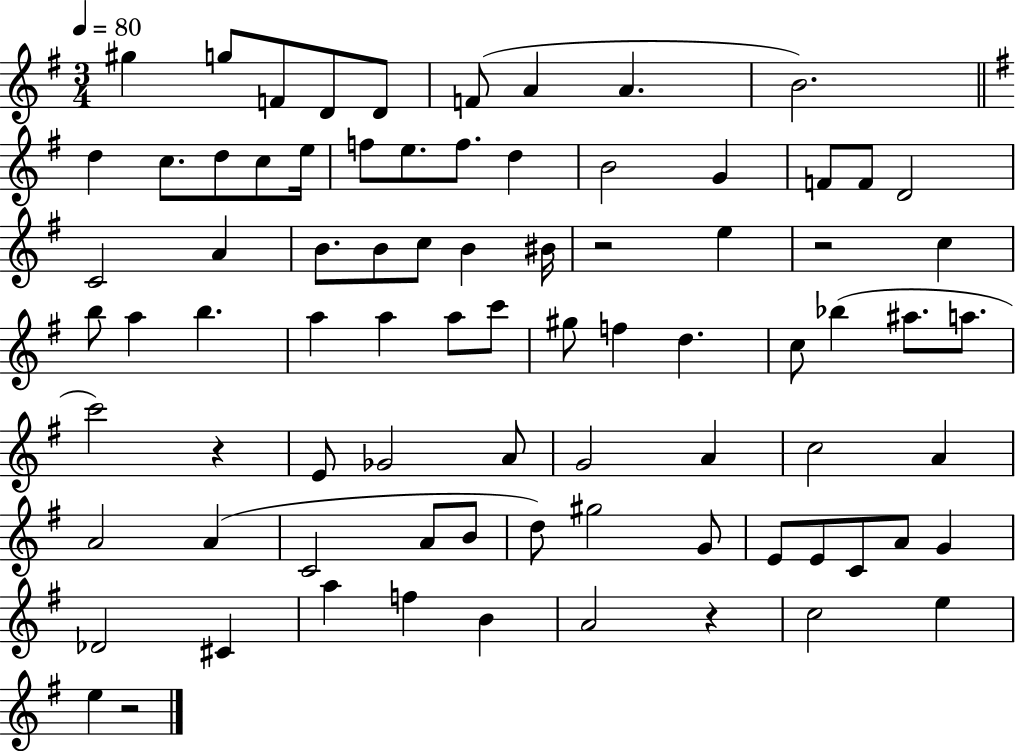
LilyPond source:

{
  \clef treble
  \numericTimeSignature
  \time 3/4
  \key g \major
  \tempo 4 = 80
  gis''4 g''8 f'8 d'8 d'8 | f'8( a'4 a'4. | b'2.) | \bar "||" \break \key g \major d''4 c''8. d''8 c''8 e''16 | f''8 e''8. f''8. d''4 | b'2 g'4 | f'8 f'8 d'2 | \break c'2 a'4 | b'8. b'8 c''8 b'4 bis'16 | r2 e''4 | r2 c''4 | \break b''8 a''4 b''4. | a''4 a''4 a''8 c'''8 | gis''8 f''4 d''4. | c''8 bes''4( ais''8. a''8. | \break c'''2) r4 | e'8 ges'2 a'8 | g'2 a'4 | c''2 a'4 | \break a'2 a'4( | c'2 a'8 b'8 | d''8) gis''2 g'8 | e'8 e'8 c'8 a'8 g'4 | \break des'2 cis'4 | a''4 f''4 b'4 | a'2 r4 | c''2 e''4 | \break e''4 r2 | \bar "|."
}